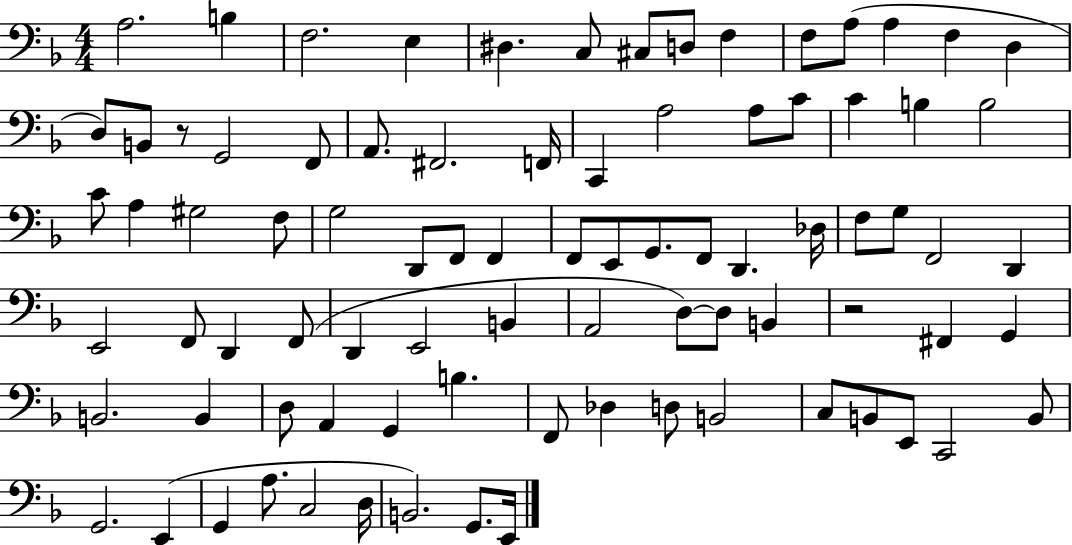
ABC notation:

X:1
T:
M:4/4
L:1/8
K:F clef=bass
A,6 =B,2 | F,6 E,2 | ^D,3 C, ^C, =D, F,2 | F, (A, A,2 F,2 D,2 |
D,) =B,, z G,,4 F,, | A,,3/2 ^F,,6 =F,,/2 | C,,2 A,4 A, C | C2 =B,2 =B,4 |
C A,2 ^G,4 F, | G,4 D,, F,, F,,2 | F,, E,, G,,3/2 F,, D,,3 _D,/2 | F, G, F,,4 D,,2 |
E,,4 F,, D,,2 (F,, | D,,2 E,,4 =B,,2 | A,,4 D,-) D, =B,,2 | z4 ^F,,2 G,,2 |
=B,,6 =B,,2 | D, A,,2 G,,2 =B,3 | F,, _D,2 =D, =B,,4 | C, =B,, E,, C,,4 =B,, |
G,,6 (E,,2 | G,,2 A,3/2 C,4 D,/2 | =B,,6) G,,3/2 E,,/2 |]